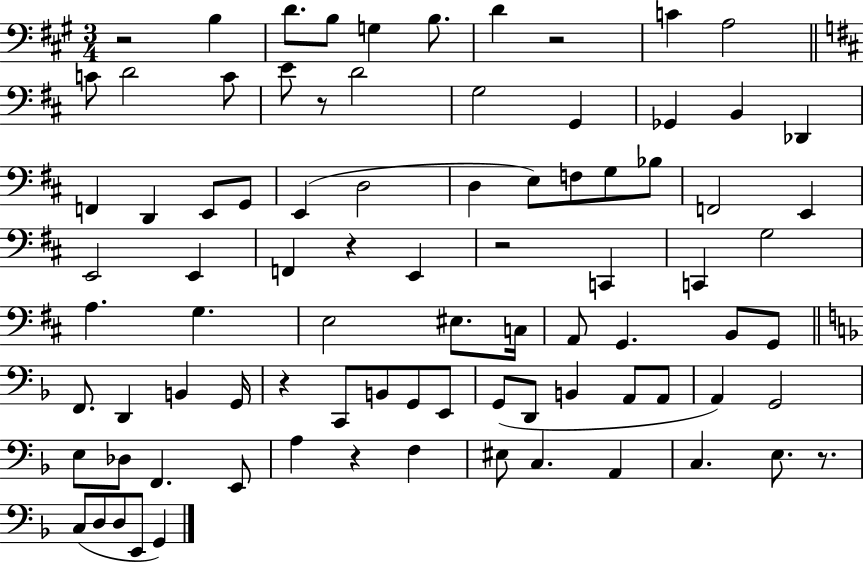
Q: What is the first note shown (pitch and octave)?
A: B3